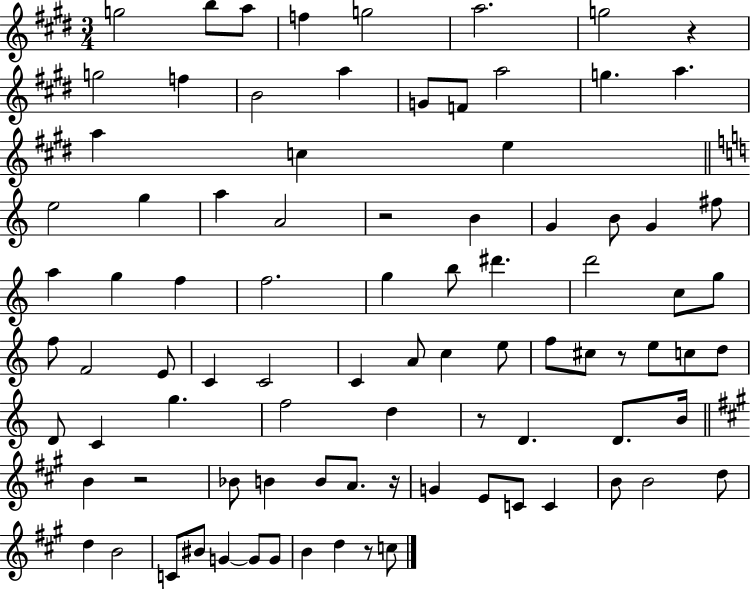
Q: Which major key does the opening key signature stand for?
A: E major